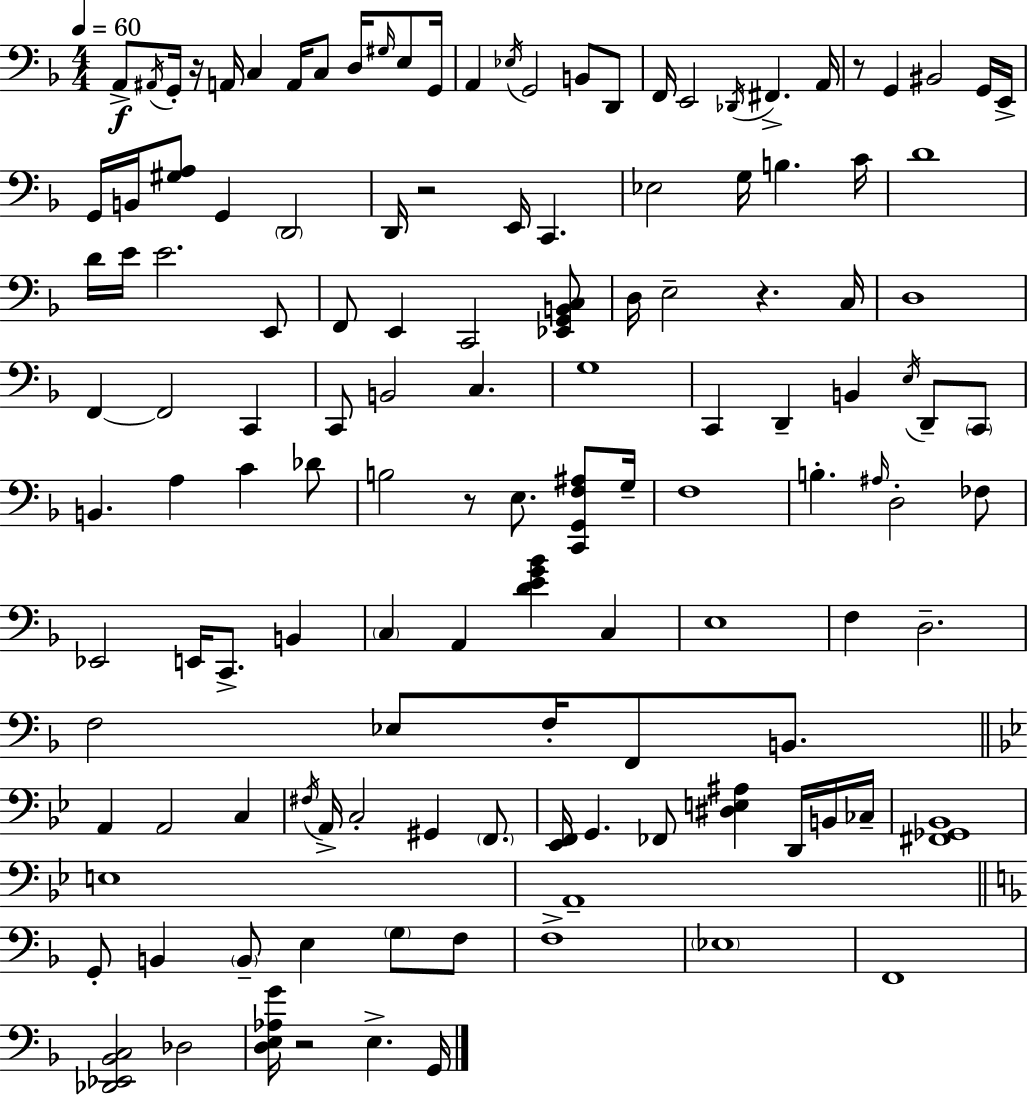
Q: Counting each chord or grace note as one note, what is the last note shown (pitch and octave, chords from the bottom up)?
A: G2